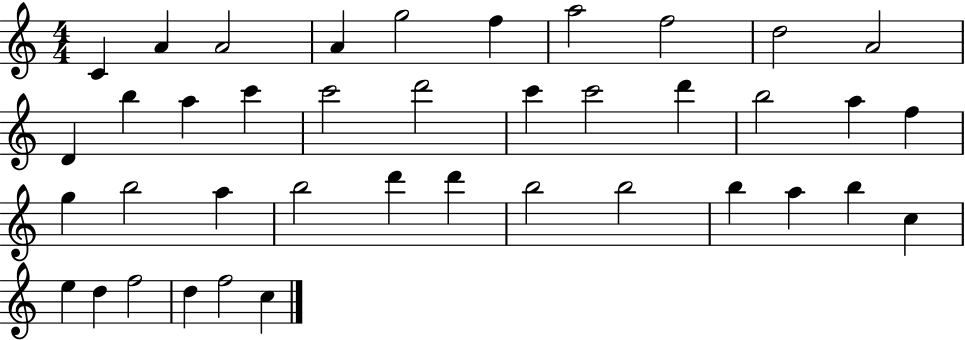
C4/q A4/q A4/h A4/q G5/h F5/q A5/h F5/h D5/h A4/h D4/q B5/q A5/q C6/q C6/h D6/h C6/q C6/h D6/q B5/h A5/q F5/q G5/q B5/h A5/q B5/h D6/q D6/q B5/h B5/h B5/q A5/q B5/q C5/q E5/q D5/q F5/h D5/q F5/h C5/q